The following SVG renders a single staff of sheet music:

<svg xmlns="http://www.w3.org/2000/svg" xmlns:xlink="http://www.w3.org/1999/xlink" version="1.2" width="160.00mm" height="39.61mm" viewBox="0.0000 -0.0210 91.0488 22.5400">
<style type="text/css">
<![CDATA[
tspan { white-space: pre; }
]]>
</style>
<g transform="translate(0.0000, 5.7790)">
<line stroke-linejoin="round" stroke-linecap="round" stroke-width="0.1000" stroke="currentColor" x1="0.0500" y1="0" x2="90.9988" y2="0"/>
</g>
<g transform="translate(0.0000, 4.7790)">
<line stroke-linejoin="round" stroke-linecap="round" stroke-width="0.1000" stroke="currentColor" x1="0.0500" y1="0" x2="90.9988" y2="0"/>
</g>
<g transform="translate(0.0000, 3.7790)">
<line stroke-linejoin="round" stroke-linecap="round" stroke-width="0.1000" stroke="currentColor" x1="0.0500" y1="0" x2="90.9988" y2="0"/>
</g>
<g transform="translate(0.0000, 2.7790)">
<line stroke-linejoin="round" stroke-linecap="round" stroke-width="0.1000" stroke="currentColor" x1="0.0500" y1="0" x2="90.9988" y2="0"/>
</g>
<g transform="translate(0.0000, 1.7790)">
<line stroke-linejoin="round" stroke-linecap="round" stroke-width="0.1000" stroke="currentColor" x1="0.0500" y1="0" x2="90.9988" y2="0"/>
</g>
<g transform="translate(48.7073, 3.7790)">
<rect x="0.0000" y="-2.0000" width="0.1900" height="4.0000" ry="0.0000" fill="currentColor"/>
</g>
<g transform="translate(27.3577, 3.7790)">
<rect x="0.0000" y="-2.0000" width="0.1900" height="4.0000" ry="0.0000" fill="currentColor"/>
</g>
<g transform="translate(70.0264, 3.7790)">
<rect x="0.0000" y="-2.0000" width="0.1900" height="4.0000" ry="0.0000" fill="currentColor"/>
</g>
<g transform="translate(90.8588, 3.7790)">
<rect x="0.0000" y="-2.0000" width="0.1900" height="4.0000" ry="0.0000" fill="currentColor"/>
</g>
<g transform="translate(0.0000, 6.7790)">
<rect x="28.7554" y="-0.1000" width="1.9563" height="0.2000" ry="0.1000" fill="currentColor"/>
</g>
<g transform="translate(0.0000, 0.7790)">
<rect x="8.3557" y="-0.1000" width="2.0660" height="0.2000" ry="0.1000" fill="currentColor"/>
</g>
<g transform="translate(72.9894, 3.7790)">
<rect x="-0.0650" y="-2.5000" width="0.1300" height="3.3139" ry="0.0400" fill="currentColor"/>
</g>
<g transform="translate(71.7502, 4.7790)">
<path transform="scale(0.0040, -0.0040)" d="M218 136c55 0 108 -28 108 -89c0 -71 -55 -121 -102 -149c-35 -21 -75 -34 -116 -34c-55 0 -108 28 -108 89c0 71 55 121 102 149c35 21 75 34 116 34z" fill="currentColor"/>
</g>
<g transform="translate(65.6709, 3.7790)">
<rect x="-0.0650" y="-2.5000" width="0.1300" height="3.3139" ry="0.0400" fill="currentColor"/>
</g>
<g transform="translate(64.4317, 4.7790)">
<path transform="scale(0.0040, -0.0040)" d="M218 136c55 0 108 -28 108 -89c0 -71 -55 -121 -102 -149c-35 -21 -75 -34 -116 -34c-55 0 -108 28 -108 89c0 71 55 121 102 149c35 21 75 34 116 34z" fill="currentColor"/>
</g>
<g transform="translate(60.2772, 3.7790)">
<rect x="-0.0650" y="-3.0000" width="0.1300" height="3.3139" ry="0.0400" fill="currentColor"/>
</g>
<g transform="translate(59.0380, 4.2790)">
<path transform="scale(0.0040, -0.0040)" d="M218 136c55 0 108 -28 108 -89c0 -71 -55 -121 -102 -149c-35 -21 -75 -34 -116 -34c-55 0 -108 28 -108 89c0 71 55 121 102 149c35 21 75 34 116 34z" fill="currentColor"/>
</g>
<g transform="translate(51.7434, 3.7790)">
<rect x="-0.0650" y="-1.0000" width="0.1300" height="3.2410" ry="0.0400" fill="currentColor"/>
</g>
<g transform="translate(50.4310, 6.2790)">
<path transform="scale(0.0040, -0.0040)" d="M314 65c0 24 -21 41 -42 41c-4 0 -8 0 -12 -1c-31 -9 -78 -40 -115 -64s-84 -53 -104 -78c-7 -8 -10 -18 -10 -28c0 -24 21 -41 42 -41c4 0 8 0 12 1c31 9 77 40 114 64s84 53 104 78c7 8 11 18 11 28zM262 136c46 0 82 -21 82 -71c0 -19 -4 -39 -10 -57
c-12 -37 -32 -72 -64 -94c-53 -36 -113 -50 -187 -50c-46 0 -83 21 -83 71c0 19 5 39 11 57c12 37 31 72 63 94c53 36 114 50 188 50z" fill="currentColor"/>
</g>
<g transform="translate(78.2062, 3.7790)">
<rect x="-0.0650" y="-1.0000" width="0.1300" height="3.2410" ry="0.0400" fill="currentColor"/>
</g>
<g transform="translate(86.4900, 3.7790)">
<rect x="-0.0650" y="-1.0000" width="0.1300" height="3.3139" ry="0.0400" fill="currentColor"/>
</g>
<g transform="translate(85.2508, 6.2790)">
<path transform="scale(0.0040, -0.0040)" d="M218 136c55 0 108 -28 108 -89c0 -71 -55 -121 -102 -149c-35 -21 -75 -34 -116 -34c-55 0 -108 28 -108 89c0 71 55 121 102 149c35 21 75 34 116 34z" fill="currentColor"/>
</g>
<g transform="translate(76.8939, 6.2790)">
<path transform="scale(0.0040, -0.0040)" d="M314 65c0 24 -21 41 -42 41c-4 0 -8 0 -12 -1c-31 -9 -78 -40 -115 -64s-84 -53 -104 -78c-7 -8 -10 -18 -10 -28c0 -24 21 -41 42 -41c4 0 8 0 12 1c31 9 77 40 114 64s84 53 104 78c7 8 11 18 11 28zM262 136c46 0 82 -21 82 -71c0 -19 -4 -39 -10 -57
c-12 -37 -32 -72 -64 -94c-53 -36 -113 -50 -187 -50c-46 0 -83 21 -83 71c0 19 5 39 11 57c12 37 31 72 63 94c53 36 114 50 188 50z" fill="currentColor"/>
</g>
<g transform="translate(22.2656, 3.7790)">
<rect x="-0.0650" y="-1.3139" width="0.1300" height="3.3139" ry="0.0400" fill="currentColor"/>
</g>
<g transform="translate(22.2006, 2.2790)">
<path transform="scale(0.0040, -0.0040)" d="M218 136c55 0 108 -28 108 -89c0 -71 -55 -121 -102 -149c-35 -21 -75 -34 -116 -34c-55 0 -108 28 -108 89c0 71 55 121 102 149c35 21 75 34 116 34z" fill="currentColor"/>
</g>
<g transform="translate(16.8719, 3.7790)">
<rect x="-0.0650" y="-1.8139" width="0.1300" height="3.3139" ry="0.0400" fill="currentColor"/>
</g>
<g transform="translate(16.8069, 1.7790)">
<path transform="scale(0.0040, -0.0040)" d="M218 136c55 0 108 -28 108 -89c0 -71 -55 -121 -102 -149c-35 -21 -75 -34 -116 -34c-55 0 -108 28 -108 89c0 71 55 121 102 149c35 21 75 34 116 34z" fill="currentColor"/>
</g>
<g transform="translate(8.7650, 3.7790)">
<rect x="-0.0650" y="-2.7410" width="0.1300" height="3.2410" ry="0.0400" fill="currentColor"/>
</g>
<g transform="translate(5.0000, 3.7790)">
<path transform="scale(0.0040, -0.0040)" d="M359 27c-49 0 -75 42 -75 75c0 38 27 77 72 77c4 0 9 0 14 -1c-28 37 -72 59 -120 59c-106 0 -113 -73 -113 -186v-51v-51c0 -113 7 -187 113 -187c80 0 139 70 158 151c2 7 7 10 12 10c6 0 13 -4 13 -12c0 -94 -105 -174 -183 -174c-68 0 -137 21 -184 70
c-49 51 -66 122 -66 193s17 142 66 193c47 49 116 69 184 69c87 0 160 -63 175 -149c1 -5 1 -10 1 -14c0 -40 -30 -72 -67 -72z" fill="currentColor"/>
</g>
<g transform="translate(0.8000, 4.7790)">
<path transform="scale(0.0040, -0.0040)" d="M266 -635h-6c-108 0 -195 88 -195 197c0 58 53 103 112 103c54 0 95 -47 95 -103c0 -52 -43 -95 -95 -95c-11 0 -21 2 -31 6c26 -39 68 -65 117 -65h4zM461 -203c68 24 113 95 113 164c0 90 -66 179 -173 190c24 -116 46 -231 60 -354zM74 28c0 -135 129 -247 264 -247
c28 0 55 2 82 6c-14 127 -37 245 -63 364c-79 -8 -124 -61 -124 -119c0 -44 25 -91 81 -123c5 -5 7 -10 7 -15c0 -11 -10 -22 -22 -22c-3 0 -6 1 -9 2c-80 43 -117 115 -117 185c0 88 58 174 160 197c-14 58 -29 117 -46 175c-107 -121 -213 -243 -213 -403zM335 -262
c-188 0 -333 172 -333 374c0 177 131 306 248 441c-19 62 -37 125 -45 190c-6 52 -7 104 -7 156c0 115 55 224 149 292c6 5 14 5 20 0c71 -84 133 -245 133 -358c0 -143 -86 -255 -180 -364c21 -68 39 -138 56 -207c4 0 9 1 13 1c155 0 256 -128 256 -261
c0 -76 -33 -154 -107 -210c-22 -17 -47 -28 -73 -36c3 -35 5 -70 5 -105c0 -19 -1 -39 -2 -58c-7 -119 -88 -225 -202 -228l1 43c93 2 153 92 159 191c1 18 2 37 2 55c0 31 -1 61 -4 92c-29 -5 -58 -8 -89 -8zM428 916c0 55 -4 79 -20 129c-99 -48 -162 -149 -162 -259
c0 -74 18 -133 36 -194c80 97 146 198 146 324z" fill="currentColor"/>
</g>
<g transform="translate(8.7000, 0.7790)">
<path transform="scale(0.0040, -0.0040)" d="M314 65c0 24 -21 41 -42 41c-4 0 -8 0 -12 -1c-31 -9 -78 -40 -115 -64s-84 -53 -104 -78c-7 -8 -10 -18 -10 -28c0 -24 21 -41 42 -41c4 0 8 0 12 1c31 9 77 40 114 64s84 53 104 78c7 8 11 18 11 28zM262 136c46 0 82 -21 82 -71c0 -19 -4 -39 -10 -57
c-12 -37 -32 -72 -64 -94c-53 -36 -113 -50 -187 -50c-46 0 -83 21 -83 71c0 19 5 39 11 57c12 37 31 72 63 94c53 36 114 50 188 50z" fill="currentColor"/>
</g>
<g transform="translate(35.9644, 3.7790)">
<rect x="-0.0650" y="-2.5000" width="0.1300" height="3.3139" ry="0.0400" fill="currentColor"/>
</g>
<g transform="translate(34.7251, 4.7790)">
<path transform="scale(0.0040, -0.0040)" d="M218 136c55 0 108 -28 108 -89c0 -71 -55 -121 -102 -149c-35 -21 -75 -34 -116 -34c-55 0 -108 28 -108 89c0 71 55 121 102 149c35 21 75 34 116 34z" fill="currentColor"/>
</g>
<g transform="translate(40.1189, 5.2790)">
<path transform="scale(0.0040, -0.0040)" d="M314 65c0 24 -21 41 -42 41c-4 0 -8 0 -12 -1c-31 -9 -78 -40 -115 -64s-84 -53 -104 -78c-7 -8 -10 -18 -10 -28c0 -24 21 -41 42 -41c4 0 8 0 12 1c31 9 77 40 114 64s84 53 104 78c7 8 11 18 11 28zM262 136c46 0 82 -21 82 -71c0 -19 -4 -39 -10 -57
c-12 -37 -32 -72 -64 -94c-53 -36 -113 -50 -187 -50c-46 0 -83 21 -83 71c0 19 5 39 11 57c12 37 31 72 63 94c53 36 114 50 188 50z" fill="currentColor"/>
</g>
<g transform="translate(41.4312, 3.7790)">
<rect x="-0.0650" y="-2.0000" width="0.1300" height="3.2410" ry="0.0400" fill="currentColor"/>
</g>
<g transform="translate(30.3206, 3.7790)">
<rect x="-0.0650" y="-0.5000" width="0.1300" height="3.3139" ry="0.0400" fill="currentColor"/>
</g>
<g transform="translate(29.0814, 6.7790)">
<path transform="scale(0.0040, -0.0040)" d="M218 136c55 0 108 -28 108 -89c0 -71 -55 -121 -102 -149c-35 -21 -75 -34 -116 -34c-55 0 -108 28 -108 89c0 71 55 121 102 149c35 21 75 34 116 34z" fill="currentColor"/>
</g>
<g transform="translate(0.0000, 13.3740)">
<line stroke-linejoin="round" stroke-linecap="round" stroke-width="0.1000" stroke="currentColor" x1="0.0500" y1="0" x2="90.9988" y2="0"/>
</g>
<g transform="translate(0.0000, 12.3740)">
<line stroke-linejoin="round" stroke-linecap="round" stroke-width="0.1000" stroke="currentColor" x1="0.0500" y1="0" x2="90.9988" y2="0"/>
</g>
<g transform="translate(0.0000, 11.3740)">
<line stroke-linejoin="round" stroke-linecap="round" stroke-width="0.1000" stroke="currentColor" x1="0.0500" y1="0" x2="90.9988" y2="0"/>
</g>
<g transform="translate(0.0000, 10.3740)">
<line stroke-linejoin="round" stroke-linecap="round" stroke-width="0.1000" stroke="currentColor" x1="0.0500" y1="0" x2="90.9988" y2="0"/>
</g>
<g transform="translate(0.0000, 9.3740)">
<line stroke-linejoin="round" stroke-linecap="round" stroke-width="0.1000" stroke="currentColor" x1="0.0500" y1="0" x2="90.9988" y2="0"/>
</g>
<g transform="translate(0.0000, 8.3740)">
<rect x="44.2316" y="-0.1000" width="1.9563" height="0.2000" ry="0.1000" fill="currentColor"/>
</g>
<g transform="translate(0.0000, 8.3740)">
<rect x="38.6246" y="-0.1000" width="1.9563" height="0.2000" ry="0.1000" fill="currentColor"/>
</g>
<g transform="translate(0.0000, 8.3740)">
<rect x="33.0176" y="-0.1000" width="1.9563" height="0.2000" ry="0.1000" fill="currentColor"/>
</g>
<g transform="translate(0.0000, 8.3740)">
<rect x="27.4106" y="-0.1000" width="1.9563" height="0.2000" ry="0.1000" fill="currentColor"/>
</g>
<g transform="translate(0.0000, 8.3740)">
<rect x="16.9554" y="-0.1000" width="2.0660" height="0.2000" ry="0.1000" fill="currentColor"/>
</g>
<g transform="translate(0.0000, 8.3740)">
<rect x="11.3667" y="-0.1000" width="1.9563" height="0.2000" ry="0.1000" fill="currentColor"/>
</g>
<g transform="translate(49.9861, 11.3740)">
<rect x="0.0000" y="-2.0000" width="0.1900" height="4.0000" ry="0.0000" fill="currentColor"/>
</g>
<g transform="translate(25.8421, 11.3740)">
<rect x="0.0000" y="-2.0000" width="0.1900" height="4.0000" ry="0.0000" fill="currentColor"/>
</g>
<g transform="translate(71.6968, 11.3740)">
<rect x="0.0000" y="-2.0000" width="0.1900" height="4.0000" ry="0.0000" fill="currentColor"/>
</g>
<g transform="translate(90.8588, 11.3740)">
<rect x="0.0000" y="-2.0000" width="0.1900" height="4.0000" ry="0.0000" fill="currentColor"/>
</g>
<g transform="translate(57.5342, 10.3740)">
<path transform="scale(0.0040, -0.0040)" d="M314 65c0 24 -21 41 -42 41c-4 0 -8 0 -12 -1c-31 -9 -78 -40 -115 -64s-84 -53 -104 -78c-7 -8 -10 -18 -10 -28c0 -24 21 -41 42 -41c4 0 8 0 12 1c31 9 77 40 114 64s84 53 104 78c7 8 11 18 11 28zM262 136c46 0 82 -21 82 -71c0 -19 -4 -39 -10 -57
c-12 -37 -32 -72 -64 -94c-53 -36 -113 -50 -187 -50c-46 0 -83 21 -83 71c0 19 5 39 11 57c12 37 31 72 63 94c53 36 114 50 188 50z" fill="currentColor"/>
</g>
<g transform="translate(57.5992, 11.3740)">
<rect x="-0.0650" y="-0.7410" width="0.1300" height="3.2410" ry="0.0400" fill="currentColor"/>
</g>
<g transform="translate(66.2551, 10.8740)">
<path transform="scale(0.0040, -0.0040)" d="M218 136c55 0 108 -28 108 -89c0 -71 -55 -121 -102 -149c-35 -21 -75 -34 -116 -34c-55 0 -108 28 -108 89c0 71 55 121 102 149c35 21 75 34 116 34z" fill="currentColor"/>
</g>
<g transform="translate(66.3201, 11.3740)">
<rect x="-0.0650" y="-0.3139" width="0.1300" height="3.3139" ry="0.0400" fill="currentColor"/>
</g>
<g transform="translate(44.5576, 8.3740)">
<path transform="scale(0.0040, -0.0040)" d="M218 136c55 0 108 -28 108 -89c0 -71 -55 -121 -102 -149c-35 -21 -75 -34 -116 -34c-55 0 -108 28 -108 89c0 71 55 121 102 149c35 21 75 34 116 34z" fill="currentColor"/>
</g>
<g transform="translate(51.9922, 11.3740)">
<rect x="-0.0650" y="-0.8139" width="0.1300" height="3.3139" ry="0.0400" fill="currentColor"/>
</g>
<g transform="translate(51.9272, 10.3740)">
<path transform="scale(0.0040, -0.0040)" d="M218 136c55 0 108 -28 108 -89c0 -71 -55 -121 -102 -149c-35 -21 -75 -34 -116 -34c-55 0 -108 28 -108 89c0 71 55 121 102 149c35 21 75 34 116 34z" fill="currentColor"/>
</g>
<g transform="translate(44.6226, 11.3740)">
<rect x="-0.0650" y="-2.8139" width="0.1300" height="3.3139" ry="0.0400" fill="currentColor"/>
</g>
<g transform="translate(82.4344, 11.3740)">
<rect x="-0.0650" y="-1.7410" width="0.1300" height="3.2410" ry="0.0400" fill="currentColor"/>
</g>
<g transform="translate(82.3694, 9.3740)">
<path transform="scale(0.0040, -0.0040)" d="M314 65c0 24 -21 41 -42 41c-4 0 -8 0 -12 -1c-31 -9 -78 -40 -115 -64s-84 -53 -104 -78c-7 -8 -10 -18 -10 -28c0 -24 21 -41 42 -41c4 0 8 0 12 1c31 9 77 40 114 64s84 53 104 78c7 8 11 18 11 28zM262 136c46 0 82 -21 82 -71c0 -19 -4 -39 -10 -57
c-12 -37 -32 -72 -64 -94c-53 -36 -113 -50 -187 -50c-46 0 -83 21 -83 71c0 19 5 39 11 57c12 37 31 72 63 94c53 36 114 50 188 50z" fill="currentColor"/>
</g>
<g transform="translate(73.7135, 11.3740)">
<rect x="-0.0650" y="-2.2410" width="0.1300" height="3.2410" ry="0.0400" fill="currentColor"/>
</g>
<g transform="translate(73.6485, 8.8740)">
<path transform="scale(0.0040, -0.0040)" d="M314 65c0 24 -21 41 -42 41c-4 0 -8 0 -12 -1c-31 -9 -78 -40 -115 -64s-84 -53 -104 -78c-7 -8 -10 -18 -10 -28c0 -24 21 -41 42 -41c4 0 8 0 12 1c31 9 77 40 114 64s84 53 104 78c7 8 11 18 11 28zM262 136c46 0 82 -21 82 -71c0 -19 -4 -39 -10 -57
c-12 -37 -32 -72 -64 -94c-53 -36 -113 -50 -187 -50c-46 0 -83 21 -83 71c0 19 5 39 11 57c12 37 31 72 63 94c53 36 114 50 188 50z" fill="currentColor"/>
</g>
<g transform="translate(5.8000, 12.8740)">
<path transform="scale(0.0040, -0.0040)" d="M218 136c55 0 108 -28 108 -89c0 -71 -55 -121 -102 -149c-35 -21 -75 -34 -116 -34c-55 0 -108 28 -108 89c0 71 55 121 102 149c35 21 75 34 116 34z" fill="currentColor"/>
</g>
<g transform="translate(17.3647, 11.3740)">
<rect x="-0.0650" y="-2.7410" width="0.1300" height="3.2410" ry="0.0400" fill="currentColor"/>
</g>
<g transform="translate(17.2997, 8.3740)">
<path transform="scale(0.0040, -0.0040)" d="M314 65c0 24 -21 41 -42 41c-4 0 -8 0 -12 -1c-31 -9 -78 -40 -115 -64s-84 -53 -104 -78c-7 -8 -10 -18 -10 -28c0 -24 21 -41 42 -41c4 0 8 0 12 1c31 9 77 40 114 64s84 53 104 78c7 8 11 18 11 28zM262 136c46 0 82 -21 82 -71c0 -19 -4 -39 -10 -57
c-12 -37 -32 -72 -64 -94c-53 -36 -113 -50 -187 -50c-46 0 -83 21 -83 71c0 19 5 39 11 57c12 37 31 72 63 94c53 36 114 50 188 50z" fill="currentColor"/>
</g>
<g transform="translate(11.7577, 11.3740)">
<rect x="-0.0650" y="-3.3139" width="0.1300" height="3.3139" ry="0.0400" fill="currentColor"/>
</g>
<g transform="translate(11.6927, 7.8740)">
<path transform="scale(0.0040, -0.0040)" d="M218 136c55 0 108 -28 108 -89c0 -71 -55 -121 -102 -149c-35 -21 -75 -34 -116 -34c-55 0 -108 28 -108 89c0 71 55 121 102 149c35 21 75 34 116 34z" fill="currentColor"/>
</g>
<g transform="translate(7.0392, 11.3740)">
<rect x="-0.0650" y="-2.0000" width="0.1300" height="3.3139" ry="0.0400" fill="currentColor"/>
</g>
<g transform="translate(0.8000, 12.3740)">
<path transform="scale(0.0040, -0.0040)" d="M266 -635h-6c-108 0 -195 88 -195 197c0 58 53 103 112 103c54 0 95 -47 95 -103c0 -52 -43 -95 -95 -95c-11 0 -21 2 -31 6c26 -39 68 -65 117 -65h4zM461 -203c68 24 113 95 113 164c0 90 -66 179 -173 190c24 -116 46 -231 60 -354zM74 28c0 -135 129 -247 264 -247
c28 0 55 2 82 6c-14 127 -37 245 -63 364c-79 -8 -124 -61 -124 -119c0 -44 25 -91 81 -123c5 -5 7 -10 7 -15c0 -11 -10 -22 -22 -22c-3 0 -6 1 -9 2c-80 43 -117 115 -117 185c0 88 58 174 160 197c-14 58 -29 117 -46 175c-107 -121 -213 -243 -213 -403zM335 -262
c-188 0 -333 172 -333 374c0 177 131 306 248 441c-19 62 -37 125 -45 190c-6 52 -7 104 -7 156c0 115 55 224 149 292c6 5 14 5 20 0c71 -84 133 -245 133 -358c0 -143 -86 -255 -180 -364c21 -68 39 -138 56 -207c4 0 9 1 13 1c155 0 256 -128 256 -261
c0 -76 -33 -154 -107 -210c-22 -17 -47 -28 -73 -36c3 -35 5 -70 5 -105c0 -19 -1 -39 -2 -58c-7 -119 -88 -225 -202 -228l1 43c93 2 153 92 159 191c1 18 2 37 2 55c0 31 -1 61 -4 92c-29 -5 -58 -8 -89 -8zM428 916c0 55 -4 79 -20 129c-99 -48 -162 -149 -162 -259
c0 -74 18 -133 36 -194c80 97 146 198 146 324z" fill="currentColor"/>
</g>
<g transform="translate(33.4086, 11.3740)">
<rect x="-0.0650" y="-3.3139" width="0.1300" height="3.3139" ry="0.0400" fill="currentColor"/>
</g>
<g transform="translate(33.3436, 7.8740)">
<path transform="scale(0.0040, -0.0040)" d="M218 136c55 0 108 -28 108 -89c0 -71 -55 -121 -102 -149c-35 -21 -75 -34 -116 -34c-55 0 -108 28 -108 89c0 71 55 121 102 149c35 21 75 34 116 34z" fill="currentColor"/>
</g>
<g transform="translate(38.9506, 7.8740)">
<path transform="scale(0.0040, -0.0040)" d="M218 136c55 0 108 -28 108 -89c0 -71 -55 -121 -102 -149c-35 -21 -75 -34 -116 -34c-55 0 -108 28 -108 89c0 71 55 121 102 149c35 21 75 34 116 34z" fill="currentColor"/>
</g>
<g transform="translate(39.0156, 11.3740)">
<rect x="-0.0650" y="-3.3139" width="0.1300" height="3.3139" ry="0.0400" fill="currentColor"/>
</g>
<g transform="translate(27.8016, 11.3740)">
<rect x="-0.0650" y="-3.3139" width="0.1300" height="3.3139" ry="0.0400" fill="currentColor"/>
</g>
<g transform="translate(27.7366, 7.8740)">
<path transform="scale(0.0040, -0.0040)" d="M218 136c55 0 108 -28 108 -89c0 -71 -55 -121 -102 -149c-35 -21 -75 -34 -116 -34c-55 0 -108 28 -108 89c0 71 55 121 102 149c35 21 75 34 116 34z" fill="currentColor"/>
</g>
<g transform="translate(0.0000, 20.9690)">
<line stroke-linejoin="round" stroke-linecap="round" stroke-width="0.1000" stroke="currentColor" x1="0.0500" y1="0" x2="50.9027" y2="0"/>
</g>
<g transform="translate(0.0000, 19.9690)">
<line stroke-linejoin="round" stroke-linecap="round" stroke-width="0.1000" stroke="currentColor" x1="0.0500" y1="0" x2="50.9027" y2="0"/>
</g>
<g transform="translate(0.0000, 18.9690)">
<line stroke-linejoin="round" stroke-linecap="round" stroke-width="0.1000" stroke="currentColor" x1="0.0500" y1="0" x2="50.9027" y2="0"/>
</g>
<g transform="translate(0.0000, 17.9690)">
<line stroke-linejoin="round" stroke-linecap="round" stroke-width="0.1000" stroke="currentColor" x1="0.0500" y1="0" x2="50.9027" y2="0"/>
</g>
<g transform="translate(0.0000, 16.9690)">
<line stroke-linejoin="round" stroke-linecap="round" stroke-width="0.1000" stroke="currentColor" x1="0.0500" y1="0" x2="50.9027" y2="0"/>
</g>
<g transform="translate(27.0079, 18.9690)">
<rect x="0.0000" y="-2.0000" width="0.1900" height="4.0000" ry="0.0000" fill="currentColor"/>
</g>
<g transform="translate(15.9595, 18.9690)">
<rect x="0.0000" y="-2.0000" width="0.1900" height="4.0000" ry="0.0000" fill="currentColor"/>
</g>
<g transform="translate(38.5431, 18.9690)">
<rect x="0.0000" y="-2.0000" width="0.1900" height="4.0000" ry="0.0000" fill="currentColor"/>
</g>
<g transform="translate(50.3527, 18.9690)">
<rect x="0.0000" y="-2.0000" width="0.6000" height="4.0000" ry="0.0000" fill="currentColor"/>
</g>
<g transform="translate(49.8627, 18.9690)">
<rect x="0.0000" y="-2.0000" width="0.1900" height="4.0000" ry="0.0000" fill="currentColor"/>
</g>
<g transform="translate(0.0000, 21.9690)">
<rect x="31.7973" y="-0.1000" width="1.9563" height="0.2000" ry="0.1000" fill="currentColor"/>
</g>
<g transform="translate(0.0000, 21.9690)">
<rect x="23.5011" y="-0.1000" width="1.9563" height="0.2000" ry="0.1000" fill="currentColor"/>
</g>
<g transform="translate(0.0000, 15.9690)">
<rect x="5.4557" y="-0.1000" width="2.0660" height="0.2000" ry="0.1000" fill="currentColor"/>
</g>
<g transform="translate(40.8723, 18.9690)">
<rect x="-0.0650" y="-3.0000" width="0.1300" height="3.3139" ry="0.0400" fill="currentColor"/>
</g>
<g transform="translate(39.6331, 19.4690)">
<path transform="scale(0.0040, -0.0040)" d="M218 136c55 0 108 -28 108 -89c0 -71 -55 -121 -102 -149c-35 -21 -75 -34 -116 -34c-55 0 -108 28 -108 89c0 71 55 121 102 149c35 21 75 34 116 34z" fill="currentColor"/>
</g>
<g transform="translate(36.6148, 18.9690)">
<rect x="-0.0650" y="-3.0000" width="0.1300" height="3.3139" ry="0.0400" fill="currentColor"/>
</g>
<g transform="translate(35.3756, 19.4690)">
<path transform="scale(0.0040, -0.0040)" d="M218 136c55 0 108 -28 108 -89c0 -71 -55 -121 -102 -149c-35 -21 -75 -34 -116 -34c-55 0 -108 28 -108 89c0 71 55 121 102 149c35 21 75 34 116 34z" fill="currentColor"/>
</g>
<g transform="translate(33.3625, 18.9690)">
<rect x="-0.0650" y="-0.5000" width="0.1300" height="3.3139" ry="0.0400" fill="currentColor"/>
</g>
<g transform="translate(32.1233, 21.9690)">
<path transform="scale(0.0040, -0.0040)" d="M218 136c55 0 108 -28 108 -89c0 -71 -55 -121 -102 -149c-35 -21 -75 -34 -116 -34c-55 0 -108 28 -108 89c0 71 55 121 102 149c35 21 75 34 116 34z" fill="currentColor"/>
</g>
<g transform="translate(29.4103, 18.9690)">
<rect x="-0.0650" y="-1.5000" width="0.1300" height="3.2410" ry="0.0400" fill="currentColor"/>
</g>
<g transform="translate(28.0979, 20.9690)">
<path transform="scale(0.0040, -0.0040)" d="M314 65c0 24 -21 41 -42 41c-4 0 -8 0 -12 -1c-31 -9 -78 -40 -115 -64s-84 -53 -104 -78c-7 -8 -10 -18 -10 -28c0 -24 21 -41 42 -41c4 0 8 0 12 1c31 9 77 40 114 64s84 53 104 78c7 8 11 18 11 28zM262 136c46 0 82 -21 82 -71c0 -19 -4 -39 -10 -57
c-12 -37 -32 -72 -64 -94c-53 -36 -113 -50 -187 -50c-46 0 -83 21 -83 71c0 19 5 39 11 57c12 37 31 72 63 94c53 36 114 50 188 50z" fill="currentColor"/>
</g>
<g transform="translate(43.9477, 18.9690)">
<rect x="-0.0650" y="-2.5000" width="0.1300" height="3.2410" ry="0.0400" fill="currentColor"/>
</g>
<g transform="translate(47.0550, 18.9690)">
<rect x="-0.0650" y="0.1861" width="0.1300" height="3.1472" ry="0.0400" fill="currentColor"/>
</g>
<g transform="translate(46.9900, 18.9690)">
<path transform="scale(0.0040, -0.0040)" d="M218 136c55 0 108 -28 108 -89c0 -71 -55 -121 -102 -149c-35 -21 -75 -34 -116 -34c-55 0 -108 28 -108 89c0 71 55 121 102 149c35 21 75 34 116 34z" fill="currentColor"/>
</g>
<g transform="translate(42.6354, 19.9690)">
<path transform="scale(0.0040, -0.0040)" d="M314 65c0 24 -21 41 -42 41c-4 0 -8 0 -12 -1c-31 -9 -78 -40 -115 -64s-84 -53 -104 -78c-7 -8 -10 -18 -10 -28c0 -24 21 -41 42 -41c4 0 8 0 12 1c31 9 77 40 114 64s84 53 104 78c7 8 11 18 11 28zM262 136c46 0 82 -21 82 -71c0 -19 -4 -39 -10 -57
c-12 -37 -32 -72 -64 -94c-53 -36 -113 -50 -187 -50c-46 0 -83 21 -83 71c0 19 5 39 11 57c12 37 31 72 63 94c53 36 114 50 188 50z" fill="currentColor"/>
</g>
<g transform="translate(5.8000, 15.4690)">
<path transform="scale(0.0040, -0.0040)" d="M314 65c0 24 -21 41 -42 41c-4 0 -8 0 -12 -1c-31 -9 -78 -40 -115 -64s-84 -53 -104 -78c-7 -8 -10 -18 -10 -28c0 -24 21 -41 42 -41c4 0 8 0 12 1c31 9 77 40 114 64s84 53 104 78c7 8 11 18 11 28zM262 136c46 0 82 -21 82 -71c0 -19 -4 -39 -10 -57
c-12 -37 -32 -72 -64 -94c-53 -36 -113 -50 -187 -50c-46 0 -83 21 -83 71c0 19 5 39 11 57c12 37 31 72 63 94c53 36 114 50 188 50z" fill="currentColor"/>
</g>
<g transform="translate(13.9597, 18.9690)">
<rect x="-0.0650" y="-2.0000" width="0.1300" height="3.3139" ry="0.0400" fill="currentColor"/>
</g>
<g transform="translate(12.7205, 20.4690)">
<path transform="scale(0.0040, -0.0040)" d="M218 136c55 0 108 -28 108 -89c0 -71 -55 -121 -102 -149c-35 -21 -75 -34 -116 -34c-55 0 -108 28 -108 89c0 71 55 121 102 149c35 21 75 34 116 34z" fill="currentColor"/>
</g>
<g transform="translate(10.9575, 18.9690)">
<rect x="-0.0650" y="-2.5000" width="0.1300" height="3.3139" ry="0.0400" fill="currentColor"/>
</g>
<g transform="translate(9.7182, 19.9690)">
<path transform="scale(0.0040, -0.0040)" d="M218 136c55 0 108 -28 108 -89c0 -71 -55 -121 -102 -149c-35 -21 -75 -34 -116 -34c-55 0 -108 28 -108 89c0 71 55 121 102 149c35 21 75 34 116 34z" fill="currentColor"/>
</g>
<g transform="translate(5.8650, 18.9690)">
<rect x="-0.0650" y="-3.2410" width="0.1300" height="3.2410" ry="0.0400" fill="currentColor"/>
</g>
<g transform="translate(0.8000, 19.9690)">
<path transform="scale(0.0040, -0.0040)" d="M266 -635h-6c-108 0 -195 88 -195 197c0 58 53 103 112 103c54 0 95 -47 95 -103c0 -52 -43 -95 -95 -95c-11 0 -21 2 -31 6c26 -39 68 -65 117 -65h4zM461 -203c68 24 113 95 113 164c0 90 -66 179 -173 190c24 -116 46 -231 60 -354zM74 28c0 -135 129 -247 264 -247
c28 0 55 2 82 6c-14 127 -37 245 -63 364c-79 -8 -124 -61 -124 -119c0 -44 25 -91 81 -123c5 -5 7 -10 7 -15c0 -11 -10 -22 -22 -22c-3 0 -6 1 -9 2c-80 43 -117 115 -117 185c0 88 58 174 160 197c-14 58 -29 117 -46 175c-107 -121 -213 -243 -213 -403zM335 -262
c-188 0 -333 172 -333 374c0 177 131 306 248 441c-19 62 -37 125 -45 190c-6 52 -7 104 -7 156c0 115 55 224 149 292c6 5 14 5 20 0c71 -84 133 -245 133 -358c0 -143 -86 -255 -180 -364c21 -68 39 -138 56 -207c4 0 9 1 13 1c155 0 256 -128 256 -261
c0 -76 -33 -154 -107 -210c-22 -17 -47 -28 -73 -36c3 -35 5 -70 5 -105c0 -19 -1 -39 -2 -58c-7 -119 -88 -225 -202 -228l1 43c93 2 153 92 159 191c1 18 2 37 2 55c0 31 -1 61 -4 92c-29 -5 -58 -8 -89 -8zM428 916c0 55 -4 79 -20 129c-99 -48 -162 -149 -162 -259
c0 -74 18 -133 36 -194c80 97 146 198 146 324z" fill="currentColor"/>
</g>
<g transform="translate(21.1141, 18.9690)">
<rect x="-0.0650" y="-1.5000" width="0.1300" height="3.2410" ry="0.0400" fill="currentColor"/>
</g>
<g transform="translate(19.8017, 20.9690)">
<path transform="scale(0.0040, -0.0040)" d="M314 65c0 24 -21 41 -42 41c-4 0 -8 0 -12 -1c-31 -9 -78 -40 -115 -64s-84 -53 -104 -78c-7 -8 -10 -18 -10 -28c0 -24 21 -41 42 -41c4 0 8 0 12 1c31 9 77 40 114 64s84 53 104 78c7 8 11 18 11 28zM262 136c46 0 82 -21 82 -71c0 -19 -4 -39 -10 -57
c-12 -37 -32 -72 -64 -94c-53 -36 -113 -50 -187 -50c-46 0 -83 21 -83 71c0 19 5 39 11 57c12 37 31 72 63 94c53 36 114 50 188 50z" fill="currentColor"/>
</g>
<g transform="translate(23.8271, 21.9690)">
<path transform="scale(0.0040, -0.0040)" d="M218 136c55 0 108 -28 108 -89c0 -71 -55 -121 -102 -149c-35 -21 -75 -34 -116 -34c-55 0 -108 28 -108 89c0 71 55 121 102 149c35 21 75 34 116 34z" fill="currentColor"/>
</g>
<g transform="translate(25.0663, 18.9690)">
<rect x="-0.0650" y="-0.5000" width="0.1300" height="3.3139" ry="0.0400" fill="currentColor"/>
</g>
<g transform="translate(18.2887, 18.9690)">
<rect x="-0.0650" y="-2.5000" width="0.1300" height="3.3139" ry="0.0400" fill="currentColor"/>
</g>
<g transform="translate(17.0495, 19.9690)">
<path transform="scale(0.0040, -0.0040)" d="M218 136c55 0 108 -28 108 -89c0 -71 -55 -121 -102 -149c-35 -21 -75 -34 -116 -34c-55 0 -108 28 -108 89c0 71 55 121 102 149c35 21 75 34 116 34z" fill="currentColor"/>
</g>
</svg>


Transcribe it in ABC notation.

X:1
T:
M:C
L:1/8
K:C
a4 f2 e2 | C2 G2 F4 | D4 A2 G2 | G2 D4 D2 |
F2 b2 a4 | b2 b2 b2 a2 | d2 d4 c2 | g4 f4 |
b4 G2 F2 | G2 E4 C2 | E4 C2 A2 | A2 G4 B2 |]